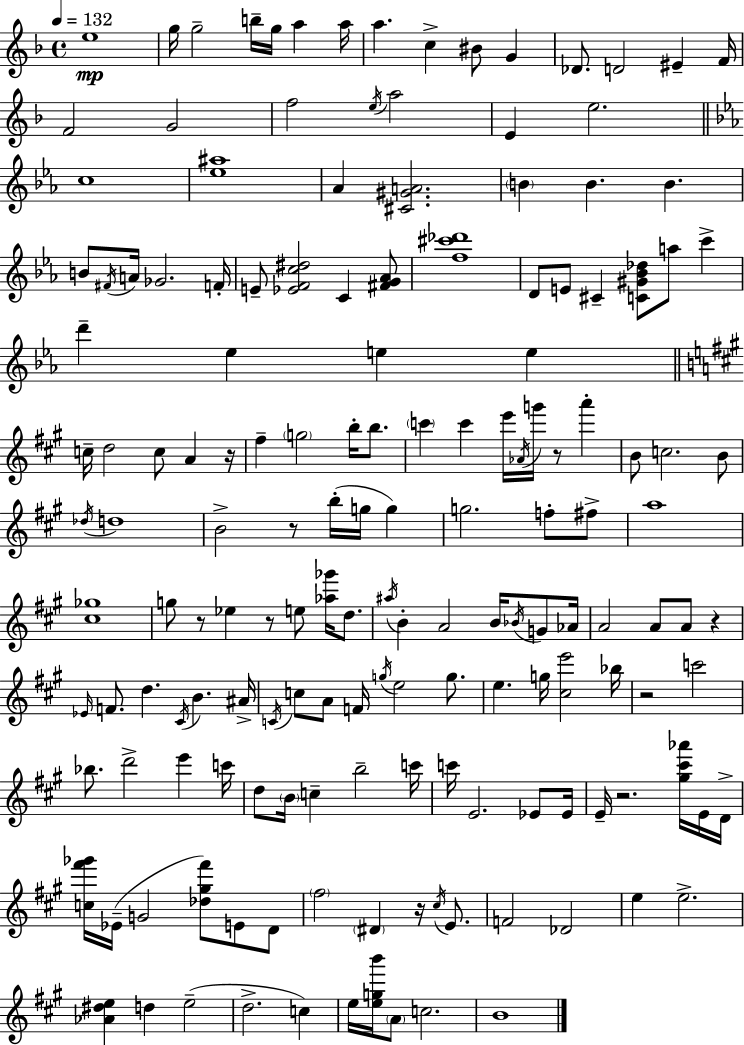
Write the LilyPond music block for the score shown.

{
  \clef treble
  \time 4/4
  \defaultTimeSignature
  \key d \minor
  \tempo 4 = 132
  e''1\mp | g''16 g''2-- b''16-- g''16 a''4 a''16 | a''4. c''4-> bis'8 g'4 | des'8. d'2 eis'4-- f'16 | \break f'2 g'2 | f''2 \acciaccatura { e''16 } a''2 | e'4 e''2. | \bar "||" \break \key ees \major c''1 | <ees'' ais''>1 | aes'4 <cis' gis' a'>2. | \parenthesize b'4 b'4. b'4. | \break b'8 \acciaccatura { fis'16 } a'16 ges'2. f'16-. | e'8-- <ees' f' c'' dis''>2 c'4 <fis' g' aes'>8 | <f'' cis''' des'''>1 | d'8 e'8 cis'4-- <c' gis' bes' des''>8 a''8 c'''4-> | \break d'''4-- ees''4 e''4 e''4 | \bar "||" \break \key a \major c''16-- d''2 c''8 a'4 r16 | fis''4-- \parenthesize g''2 b''16-. b''8. | \parenthesize c'''4 c'''4 e'''16 \acciaccatura { aes'16 } g'''16 r8 a'''4-. | b'8 c''2. b'8 | \break \acciaccatura { des''16 } d''1 | b'2-> r8 b''16-.( g''16 g''4) | g''2. f''8-. fis''8-> | a''1 | \break <cis'' ges''>1 | g''8 r8 ees''4 r8 e''8 <aes'' ges'''>16 d''8. | \acciaccatura { ais''16 } b'4-. a'2 b'16 \acciaccatura { bes'16 } g'8 aes'16 | a'2 a'8 a'8 r4 | \break \grace { ees'16 } f'8. d''4. \acciaccatura { cis'16 } b'4. ais'16-> | \acciaccatura { c'16 } c''8 a'8 f'16 \acciaccatura { g''16 } e''2 g''8. | e''4. g''16 <cis'' e'''>2 bes''16 | r2 c'''2 | \break bes''8. d'''2-> e'''4 c'''16 | d''8 \parenthesize b'16 c''4-- b''2-- c'''16 | c'''16 e'2. ees'8 ees'16 | e'16-- r2. <gis'' cis''' aes'''>16 e'16 d'16-> | \break <c'' fis''' ges'''>16 ees'16--( g'2 <des'' gis'' fis'''>8) e'8 d'8 | \parenthesize fis''2 \parenthesize dis'4 r16 \acciaccatura { cis''16 } e'8. | f'2 des'2 | e''4 e''2.-> | \break <aes' dis'' e''>4 d''4 e''2--( | d''2.-> c''4) | e''16 <e'' g'' b'''>16 \parenthesize a'8 c''2. | b'1 | \break \bar "|."
}